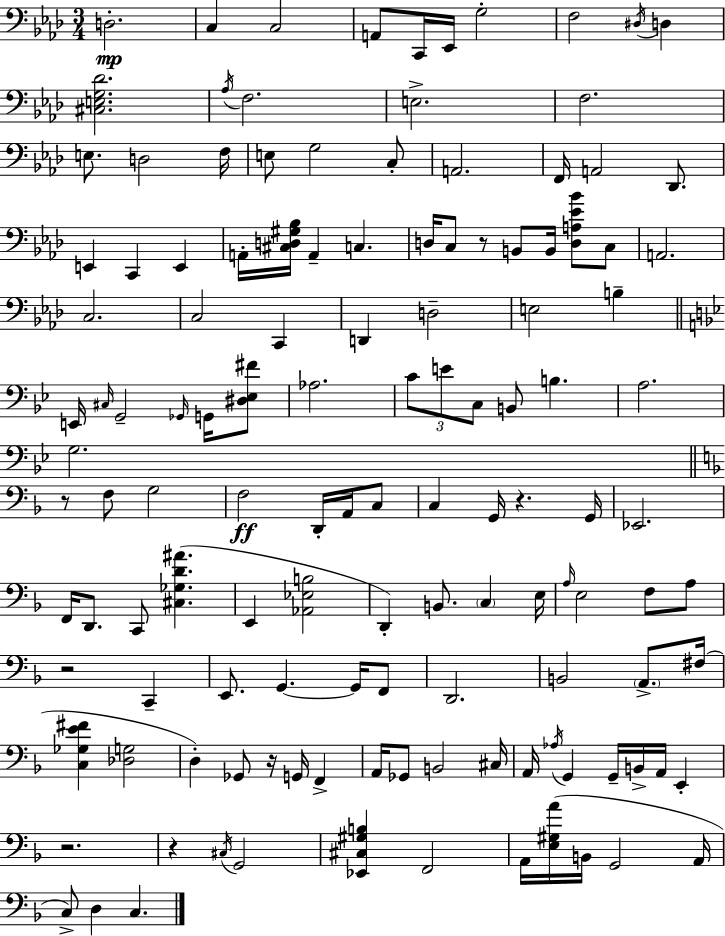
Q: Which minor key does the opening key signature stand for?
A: F minor